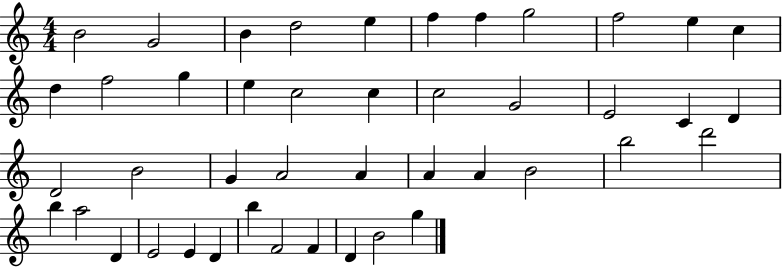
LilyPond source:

{
  \clef treble
  \numericTimeSignature
  \time 4/4
  \key c \major
  b'2 g'2 | b'4 d''2 e''4 | f''4 f''4 g''2 | f''2 e''4 c''4 | \break d''4 f''2 g''4 | e''4 c''2 c''4 | c''2 g'2 | e'2 c'4 d'4 | \break d'2 b'2 | g'4 a'2 a'4 | a'4 a'4 b'2 | b''2 d'''2 | \break b''4 a''2 d'4 | e'2 e'4 d'4 | b''4 f'2 f'4 | d'4 b'2 g''4 | \break \bar "|."
}